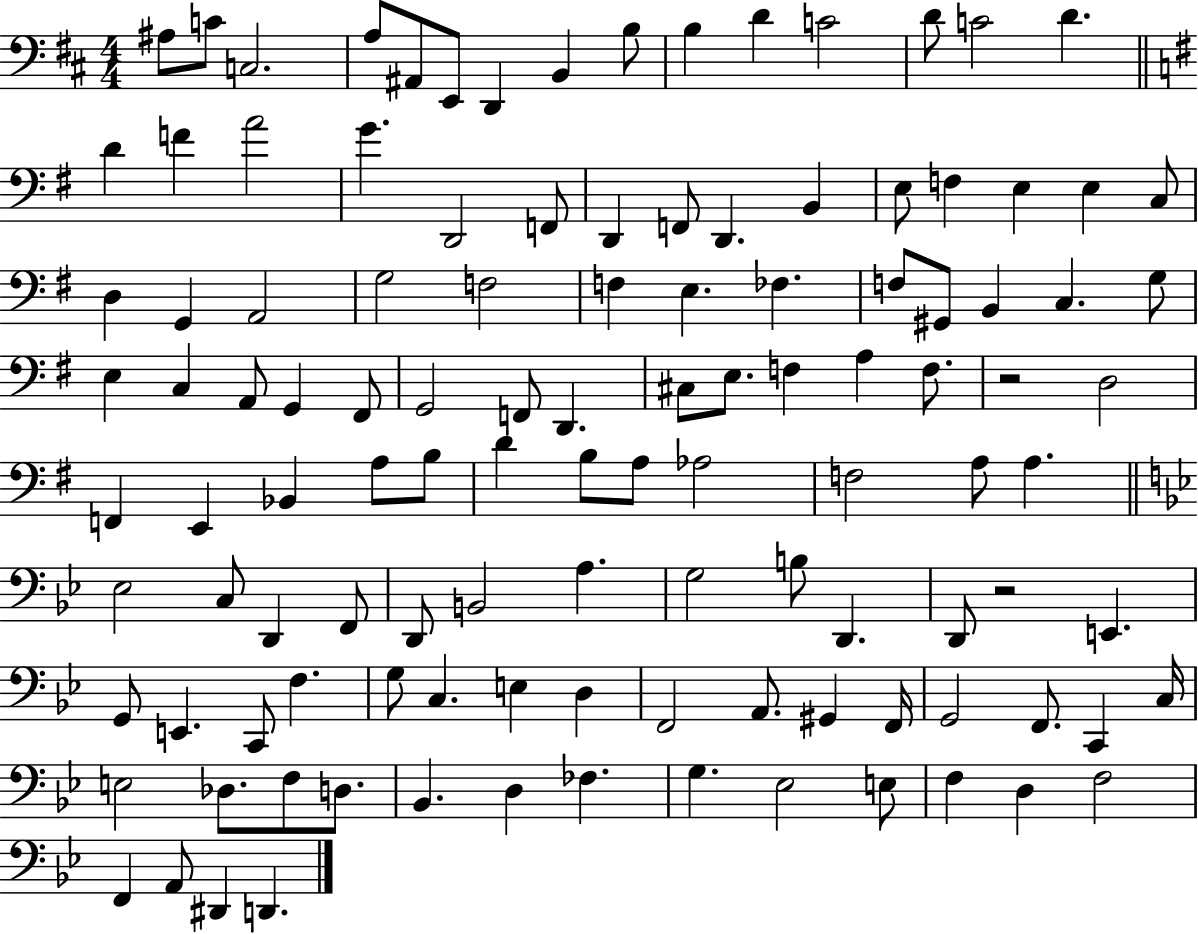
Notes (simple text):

A#3/e C4/e C3/h. A3/e A#2/e E2/e D2/q B2/q B3/e B3/q D4/q C4/h D4/e C4/h D4/q. D4/q F4/q A4/h G4/q. D2/h F2/e D2/q F2/e D2/q. B2/q E3/e F3/q E3/q E3/q C3/e D3/q G2/q A2/h G3/h F3/h F3/q E3/q. Fb3/q. F3/e G#2/e B2/q C3/q. G3/e E3/q C3/q A2/e G2/q F#2/e G2/h F2/e D2/q. C#3/e E3/e. F3/q A3/q F3/e. R/h D3/h F2/q E2/q Bb2/q A3/e B3/e D4/q B3/e A3/e Ab3/h F3/h A3/e A3/q. Eb3/h C3/e D2/q F2/e D2/e B2/h A3/q. G3/h B3/e D2/q. D2/e R/h E2/q. G2/e E2/q. C2/e F3/q. G3/e C3/q. E3/q D3/q F2/h A2/e. G#2/q F2/s G2/h F2/e. C2/q C3/s E3/h Db3/e. F3/e D3/e. Bb2/q. D3/q Fb3/q. G3/q. Eb3/h E3/e F3/q D3/q F3/h F2/q A2/e D#2/q D2/q.